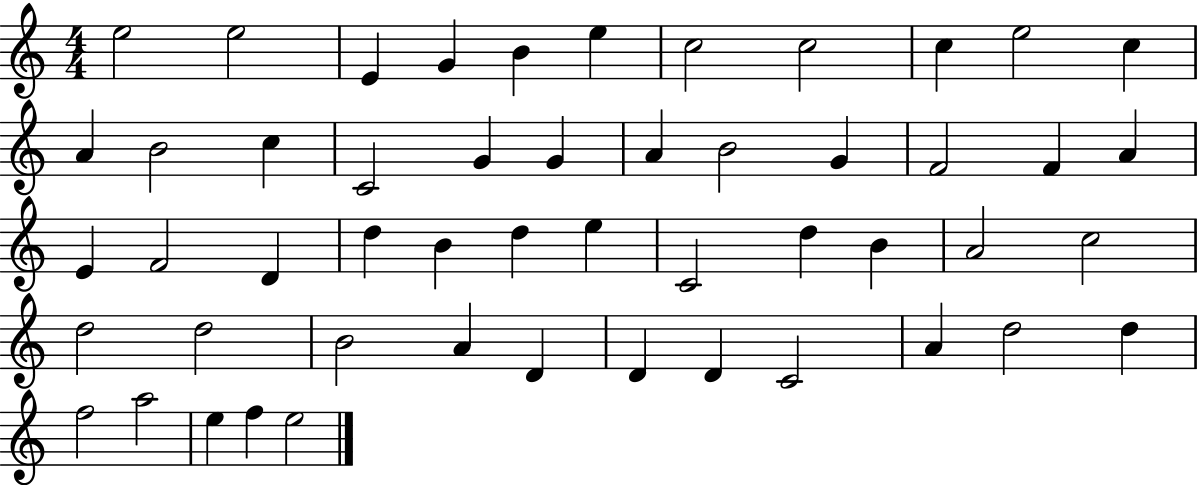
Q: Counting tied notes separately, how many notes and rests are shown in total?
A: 51